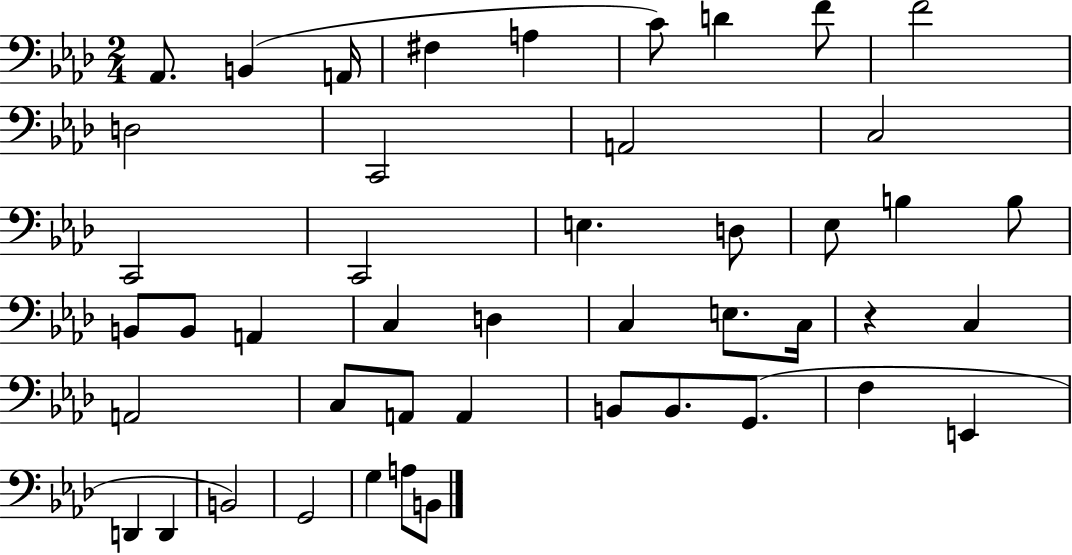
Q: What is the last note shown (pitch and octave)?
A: B2